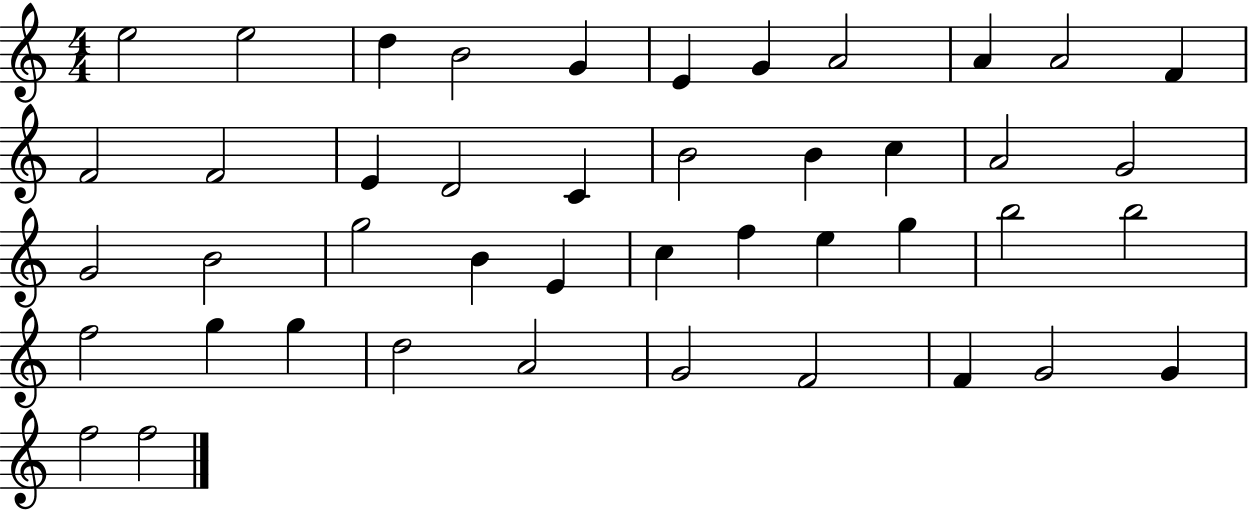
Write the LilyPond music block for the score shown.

{
  \clef treble
  \numericTimeSignature
  \time 4/4
  \key c \major
  e''2 e''2 | d''4 b'2 g'4 | e'4 g'4 a'2 | a'4 a'2 f'4 | \break f'2 f'2 | e'4 d'2 c'4 | b'2 b'4 c''4 | a'2 g'2 | \break g'2 b'2 | g''2 b'4 e'4 | c''4 f''4 e''4 g''4 | b''2 b''2 | \break f''2 g''4 g''4 | d''2 a'2 | g'2 f'2 | f'4 g'2 g'4 | \break f''2 f''2 | \bar "|."
}